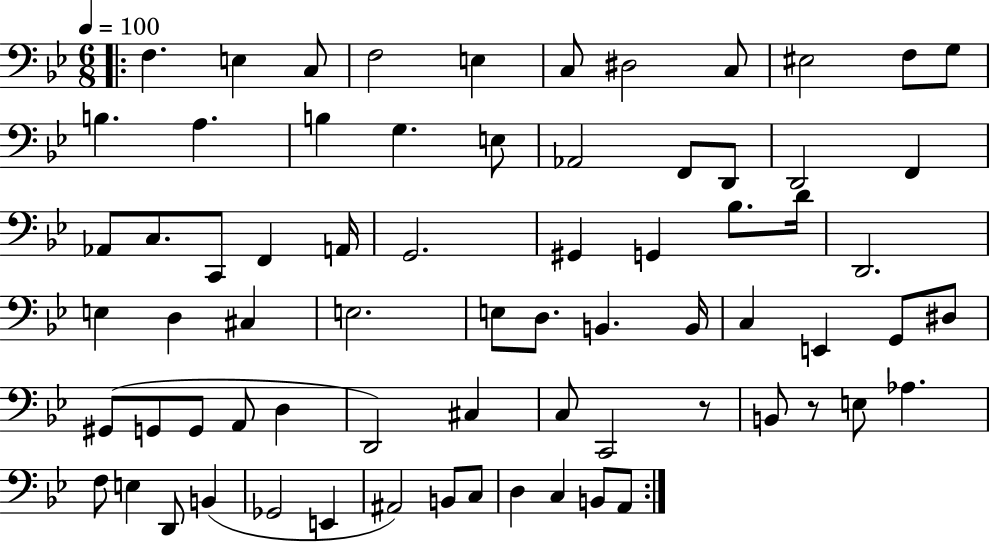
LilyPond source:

{
  \clef bass
  \numericTimeSignature
  \time 6/8
  \key bes \major
  \tempo 4 = 100
  \repeat volta 2 { \bar ".|:" f4. e4 c8 | f2 e4 | c8 dis2 c8 | eis2 f8 g8 | \break b4. a4. | b4 g4. e8 | aes,2 f,8 d,8 | d,2 f,4 | \break aes,8 c8. c,8 f,4 a,16 | g,2. | gis,4 g,4 bes8. d'16 | d,2. | \break e4 d4 cis4 | e2. | e8 d8. b,4. b,16 | c4 e,4 g,8 dis8 | \break gis,8( g,8 g,8 a,8 d4 | d,2) cis4 | c8 c,2 r8 | b,8 r8 e8 aes4. | \break f8 e4 d,8 b,4( | ges,2 e,4 | ais,2) b,8 c8 | d4 c4 b,8 a,8 | \break }
}